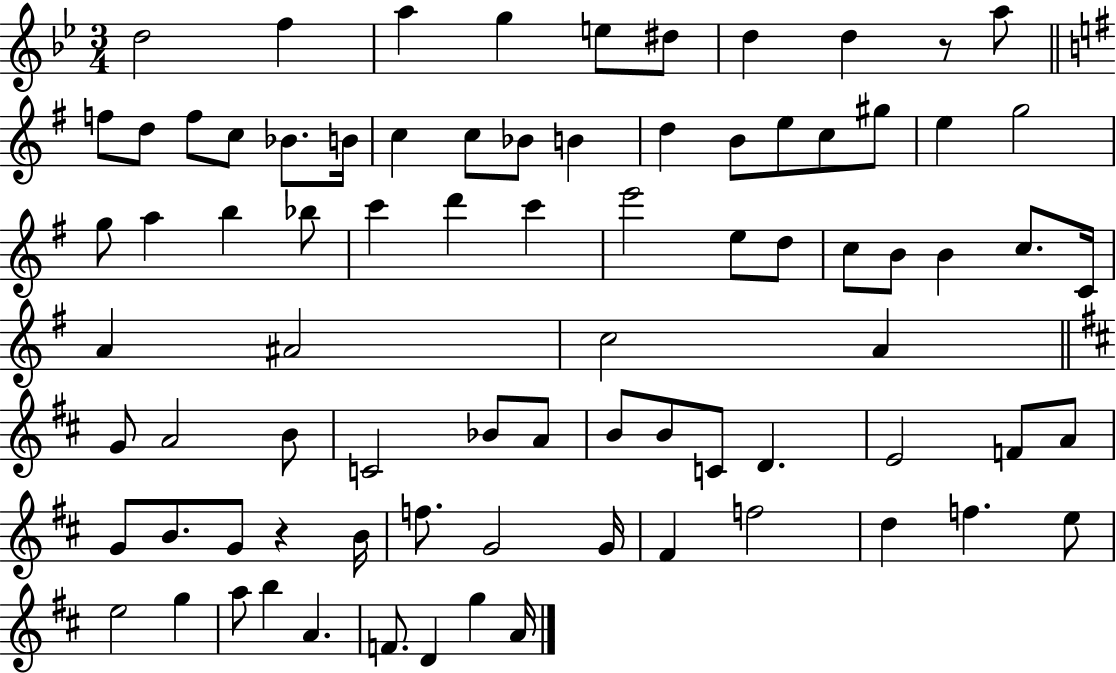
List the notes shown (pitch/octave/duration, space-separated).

D5/h F5/q A5/q G5/q E5/e D#5/e D5/q D5/q R/e A5/e F5/e D5/e F5/e C5/e Bb4/e. B4/s C5/q C5/e Bb4/e B4/q D5/q B4/e E5/e C5/e G#5/e E5/q G5/h G5/e A5/q B5/q Bb5/e C6/q D6/q C6/q E6/h E5/e D5/e C5/e B4/e B4/q C5/e. C4/s A4/q A#4/h C5/h A4/q G4/e A4/h B4/e C4/h Bb4/e A4/e B4/e B4/e C4/e D4/q. E4/h F4/e A4/e G4/e B4/e. G4/e R/q B4/s F5/e. G4/h G4/s F#4/q F5/h D5/q F5/q. E5/e E5/h G5/q A5/e B5/q A4/q. F4/e. D4/q G5/q A4/s